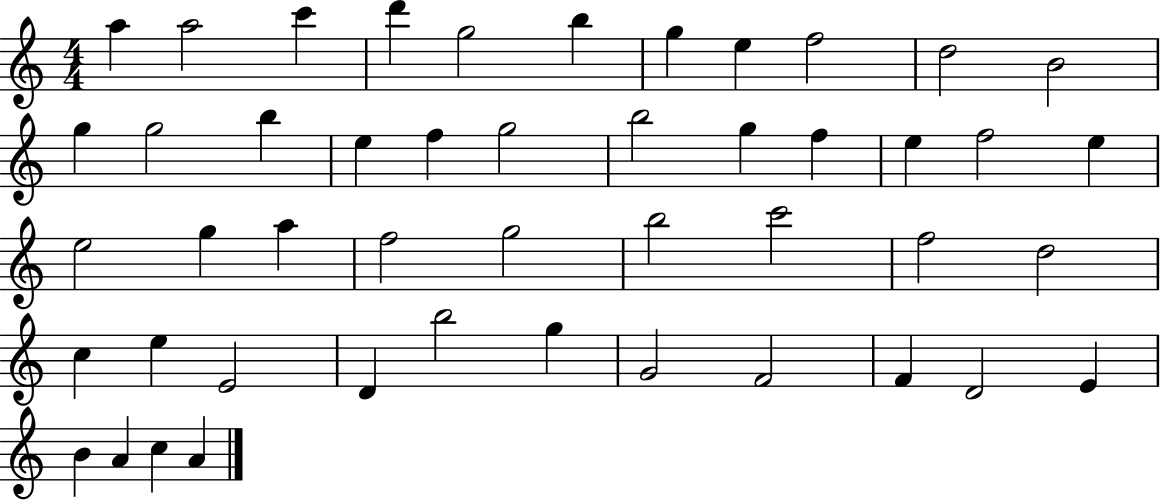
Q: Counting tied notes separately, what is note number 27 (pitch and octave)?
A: F5